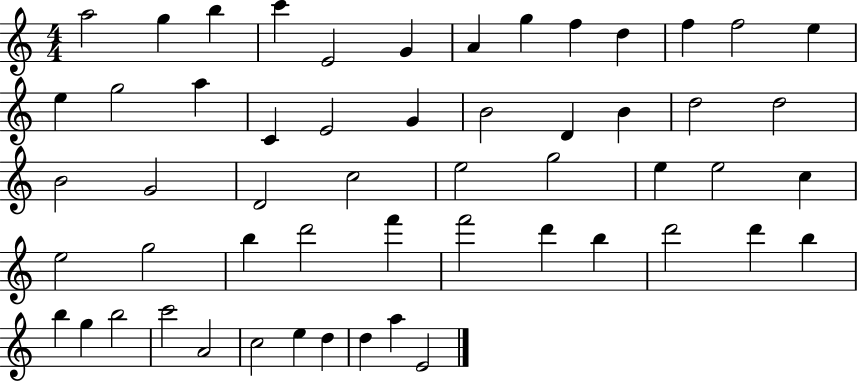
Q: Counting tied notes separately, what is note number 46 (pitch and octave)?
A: G5